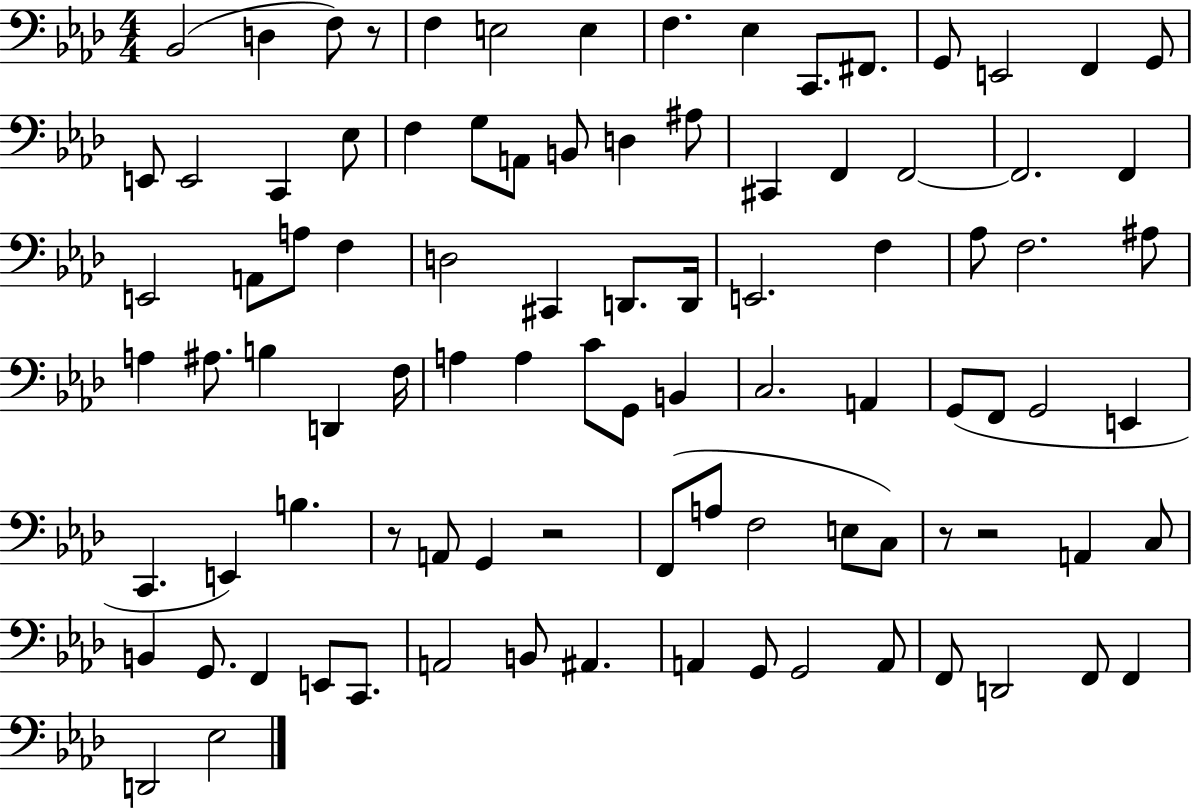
{
  \clef bass
  \numericTimeSignature
  \time 4/4
  \key aes \major
  bes,2( d4 f8) r8 | f4 e2 e4 | f4. ees4 c,8. fis,8. | g,8 e,2 f,4 g,8 | \break e,8 e,2 c,4 ees8 | f4 g8 a,8 b,8 d4 ais8 | cis,4 f,4 f,2~ | f,2. f,4 | \break e,2 a,8 a8 f4 | d2 cis,4 d,8. d,16 | e,2. f4 | aes8 f2. ais8 | \break a4 ais8. b4 d,4 f16 | a4 a4 c'8 g,8 b,4 | c2. a,4 | g,8( f,8 g,2 e,4 | \break c,4. e,4) b4. | r8 a,8 g,4 r2 | f,8( a8 f2 e8 c8) | r8 r2 a,4 c8 | \break b,4 g,8. f,4 e,8 c,8. | a,2 b,8 ais,4. | a,4 g,8 g,2 a,8 | f,8 d,2 f,8 f,4 | \break d,2 ees2 | \bar "|."
}